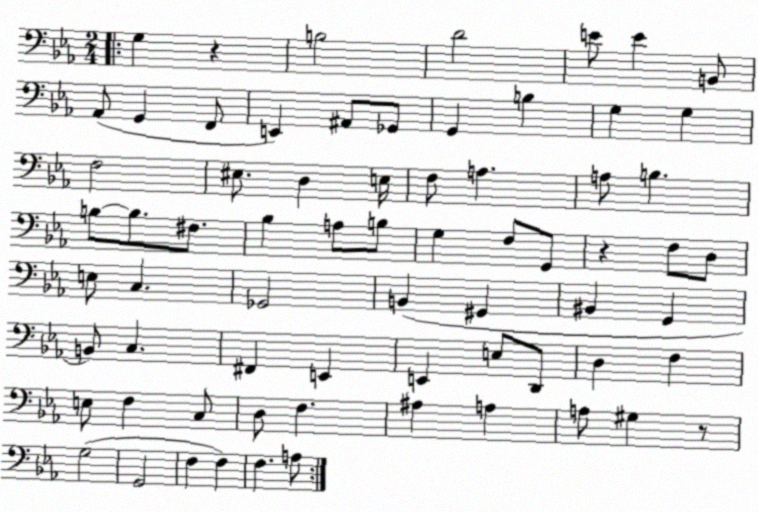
X:1
T:
M:2/4
L:1/8
K:Eb clef=bass
|: G,2 z2 | =B,4 | D4 | =E =E2 =B,, |
(A,, G,,2 F,, | =E,,2) ^A,, _G,, | G,,2 =B,2 | G,2 G,2 |
F,4 | ^E,3/2 D,2 =E,/2 | F, =A,3 | =A, =B,3 |
=B,- =B,3/2 ^F,3/2 | B,2 =A, =B, | G,2 F, G,, | z2 F, D, |
=E, C,3 | _G,,4 | (=B,,2 ^G,,2 | ^B,,2 G,,2 |
=B,,) C,3 | ^F,,2 =E,,2 | =E,,2 =E, D,, | D,2 F,2 |
=E, F,2 C, | D, F,3 | ^A,2 =A,2 | =A, ^G,2 z |
(G,4 | G,,4 | F,2 F,2) | F,3 =A, :|